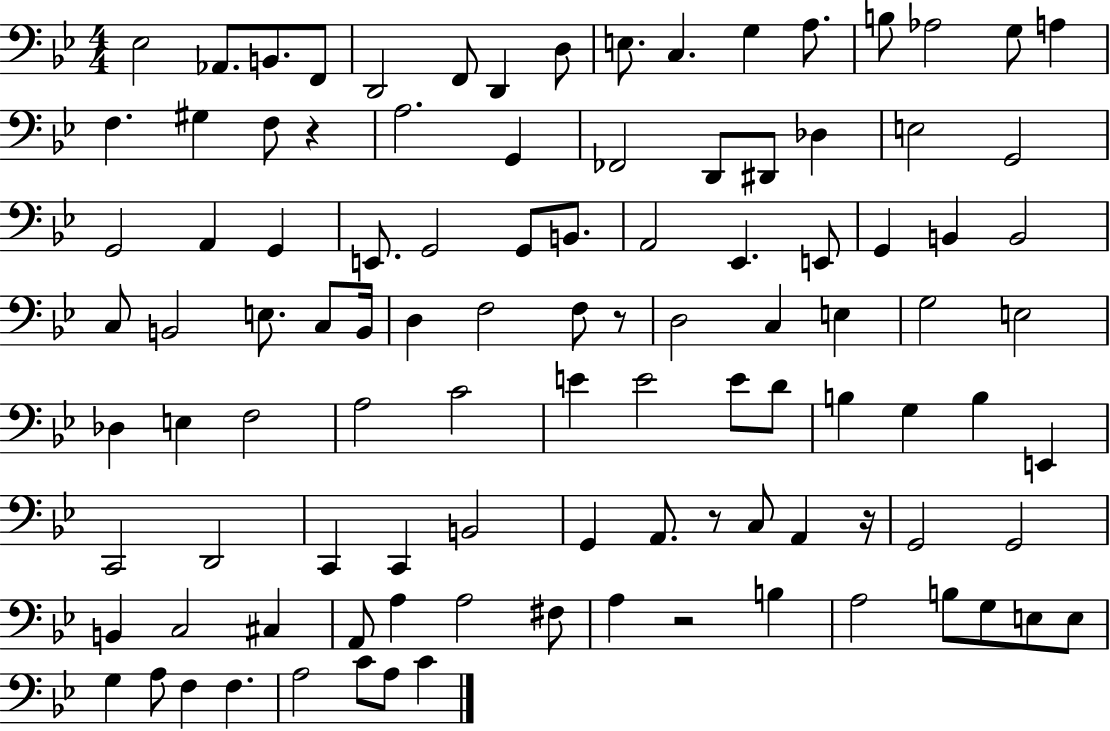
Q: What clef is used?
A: bass